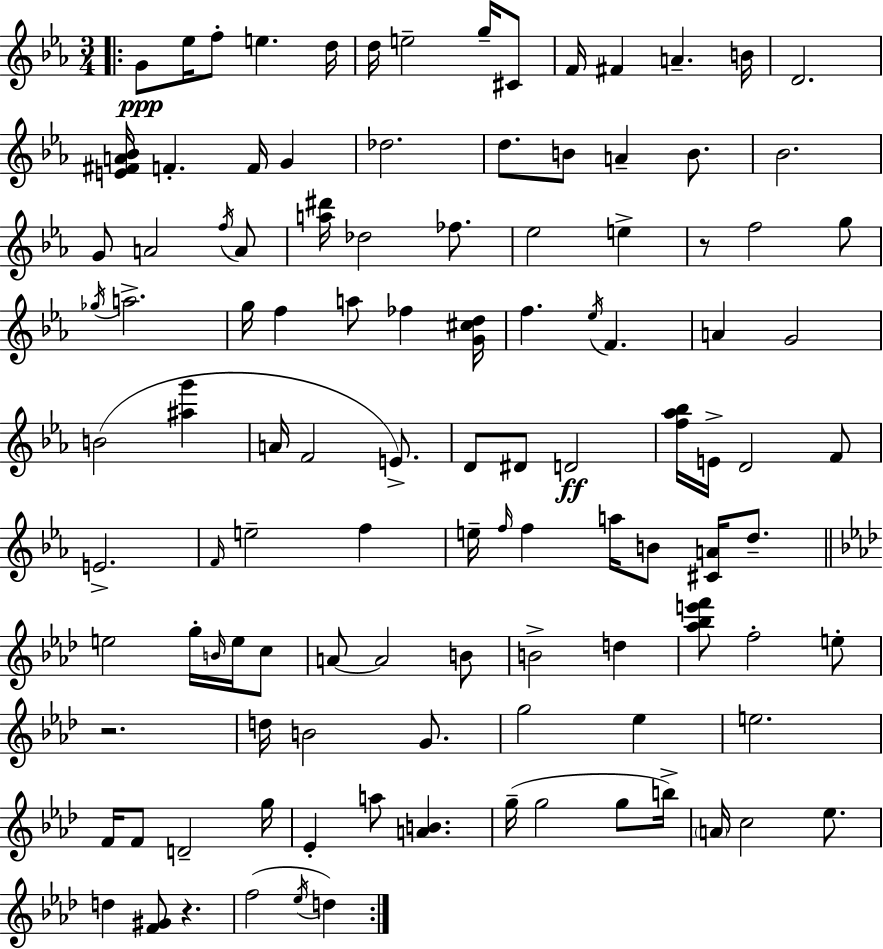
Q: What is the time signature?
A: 3/4